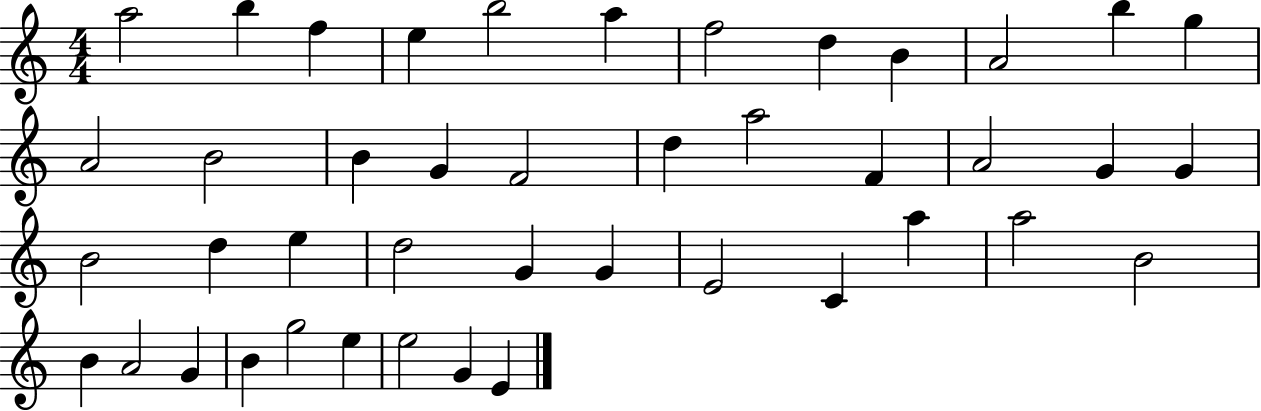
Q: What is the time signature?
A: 4/4